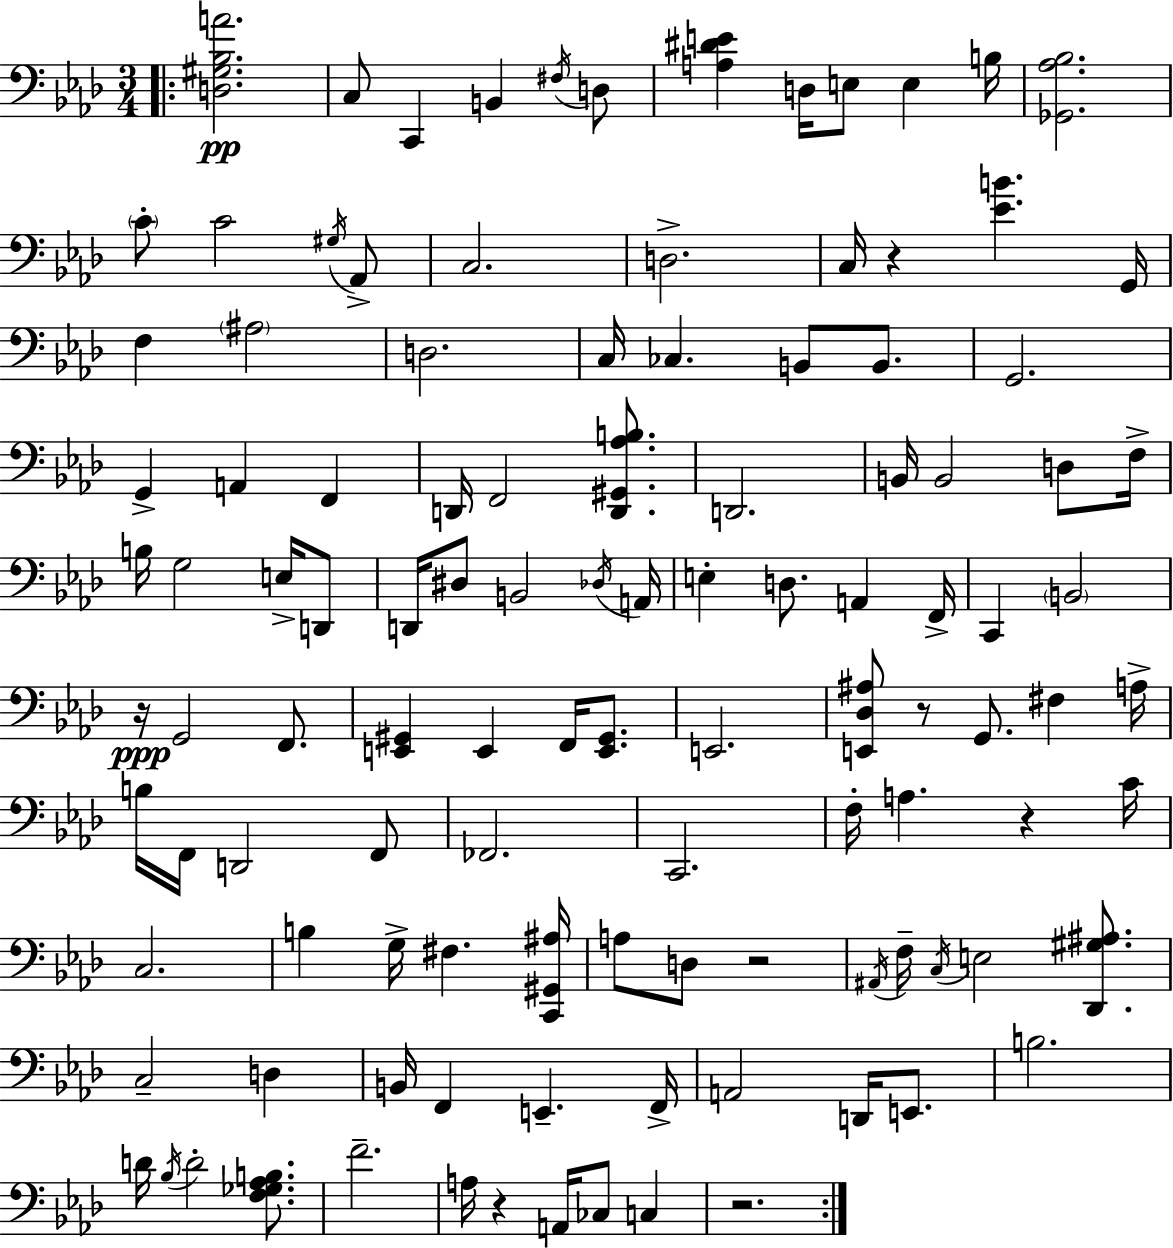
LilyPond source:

{
  \clef bass
  \numericTimeSignature
  \time 3/4
  \key aes \major
  \repeat volta 2 { \bar ".|:" <d gis bes a'>2.\pp | c8 c,4 b,4 \acciaccatura { fis16 } d8 | <a dis' e'>4 d16 e8 e4 b16 | <ges, aes bes>2. | \break \parenthesize c'8-. c'2 \acciaccatura { gis16 } aes,8-> | c2. | d2.-> | c16 r4 <ees' b'>4. g,16 | \break f4 \parenthesize ais2 | d2. | c16 ces4. b,8 b,8. | g,2. | \break g,4-> a,4 f,4 | d,16 f,2 <d, gis, aes b>8. | d,2. | b,16 b,2 d8 f16-> | \break b16 g2 e16-> d,8 | d,16 dis8 b,2 \acciaccatura { des16 } a,16 | e4-. d8. a,4 f,16-> | c,4 \parenthesize b,2 | \break r16\ppp g,2 f,8. | <e, gis,>4 e,4 f,16 <e, gis,>8. | e,2. | <e, des ais>8 r8 g,8. fis4 a16-> | \break b16 f,16 d,2 f,8 | fes,2. | c,2. | f16-. a4. r4 c'16 | \break c2. | b4 g16-> fis4. <c, gis, ais>16 | a8 d8 r2 | \acciaccatura { ais,16 } f16-- \acciaccatura { c16 } e2 <des, gis ais>8. | \break c2-- d4 | b,16 f,4 e,4.-- f,16-> | a,2 d,16 e,8. | b2. | \break d'16 \acciaccatura { bes16 } d'2-. <f ges aes b>8. | f'2.-- | a16 r4 a,16 ces8 c4 | r2. | \break }
}